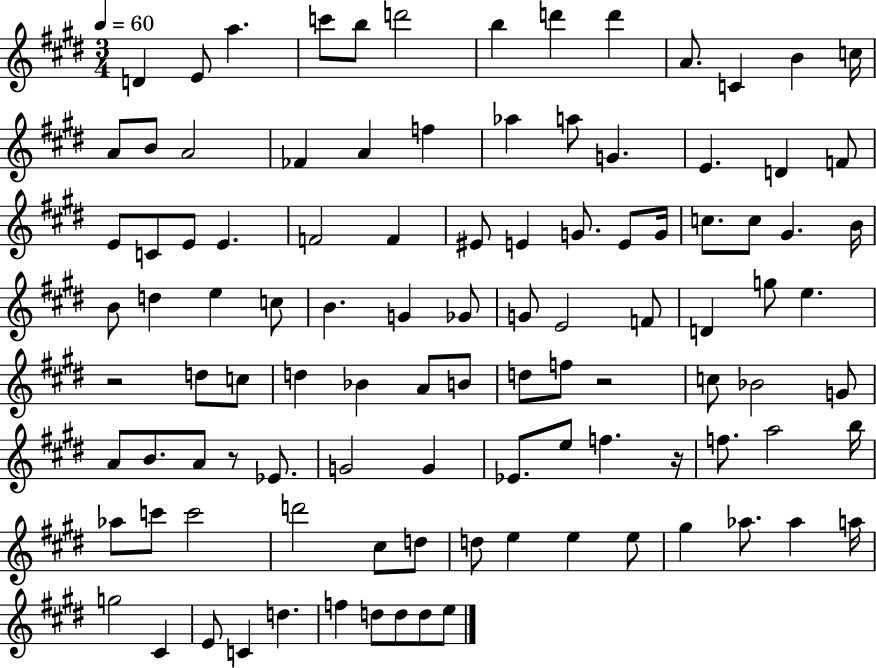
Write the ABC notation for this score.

X:1
T:
M:3/4
L:1/8
Q:1/4=60
K:E
=D2 E a3 | =c' b =d'4 | b2 =d'2 =d'2 | A3/2 =C2 B2 =c/2 |
A B A4 | _F2 A2 =f2 | _a2 =a =G3 | E3 =D2 =F |
E =C E E3 | =F4 =F2 | ^E =E2 =G3/2 =E =G/2 | =c3/2 =c G3 B/2 |
B =d2 e2 =c | B3 =G2 _G | =G E4 =F | =D2 =g e3 |
z4 =d =c | =d2 _B2 A =B | =d =f z4 | =c _B4 =G |
A B3/2 A z _E3/2 | =G4 =G2 | _E3/2 =e =f3 z/2 | =f3/2 a4 b/2 |
_a =c' =c'4 | =d'4 c =d | =d e2 e2 e | g2 _a3/2 _a2 =a/2 |
=g4 C2 | E =C2 =d3 | =f2 =d =d =d e |]